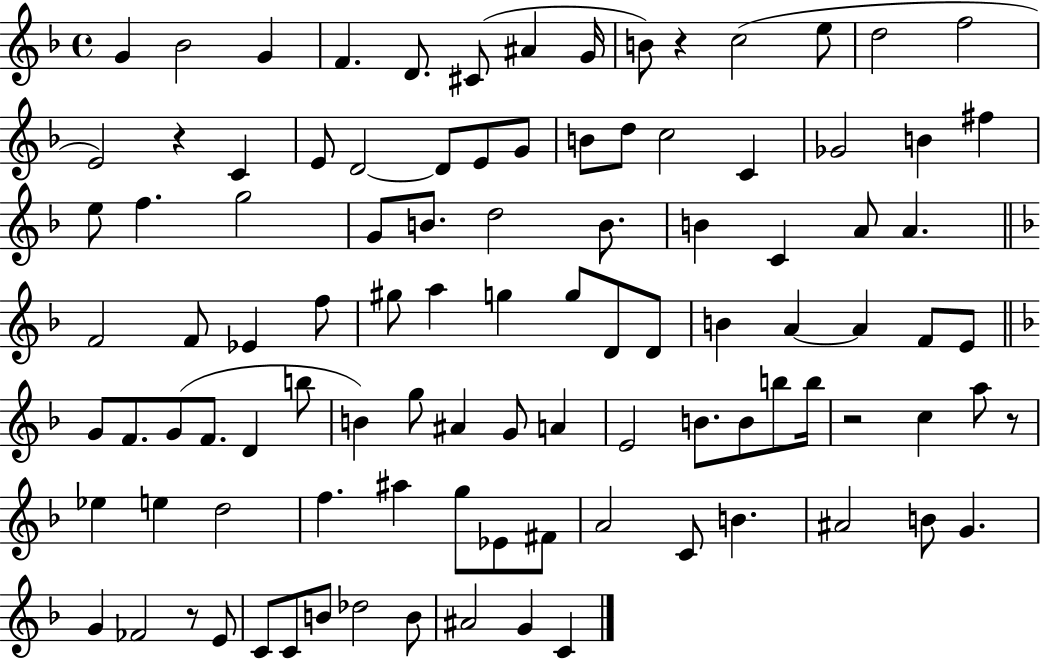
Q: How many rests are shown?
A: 5